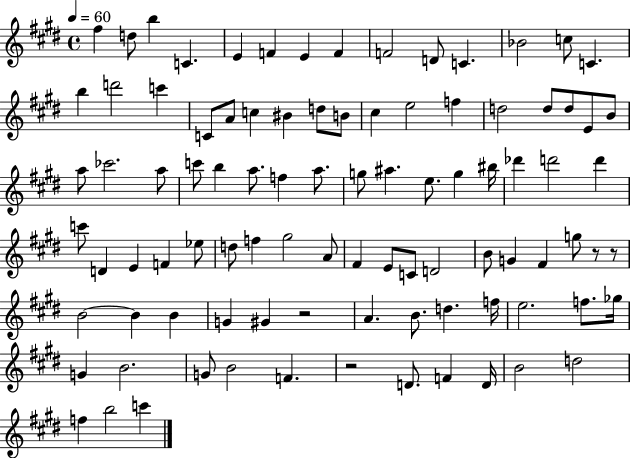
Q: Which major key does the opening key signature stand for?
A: E major